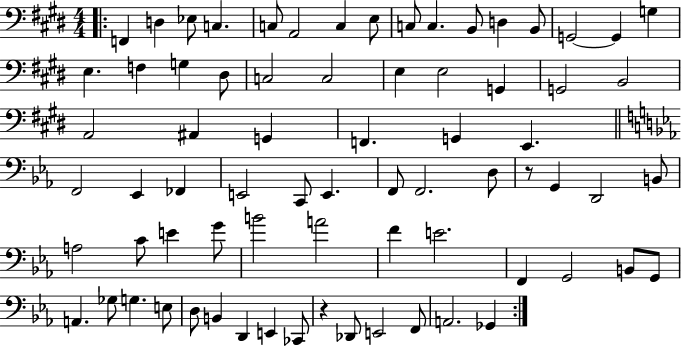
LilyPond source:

{
  \clef bass
  \numericTimeSignature
  \time 4/4
  \key e \major
  \repeat volta 2 { \bar ".|:" f,4 d4 ees8 c4. | c8 a,2 c4 e8 | c8 c4. b,8 d4 b,8 | g,2~ g,4 g4 | \break e4. f4 g4 dis8 | c2 c2 | e4 e2 g,4 | g,2 b,2 | \break a,2 ais,4 g,4 | f,4. g,4 e,4. | \bar "||" \break \key c \minor f,2 ees,4 fes,4 | e,2 c,8 e,4. | f,8 f,2. d8 | r8 g,4 d,2 b,8 | \break a2 c'8 e'4 g'8 | b'2 a'2 | f'4 e'2. | f,4 g,2 b,8 g,8 | \break a,4. ges8 g4. e8 | d8 b,4 d,4 e,4 ces,8 | r4 des,8 e,2 f,8 | a,2. ges,4 | \break }
}